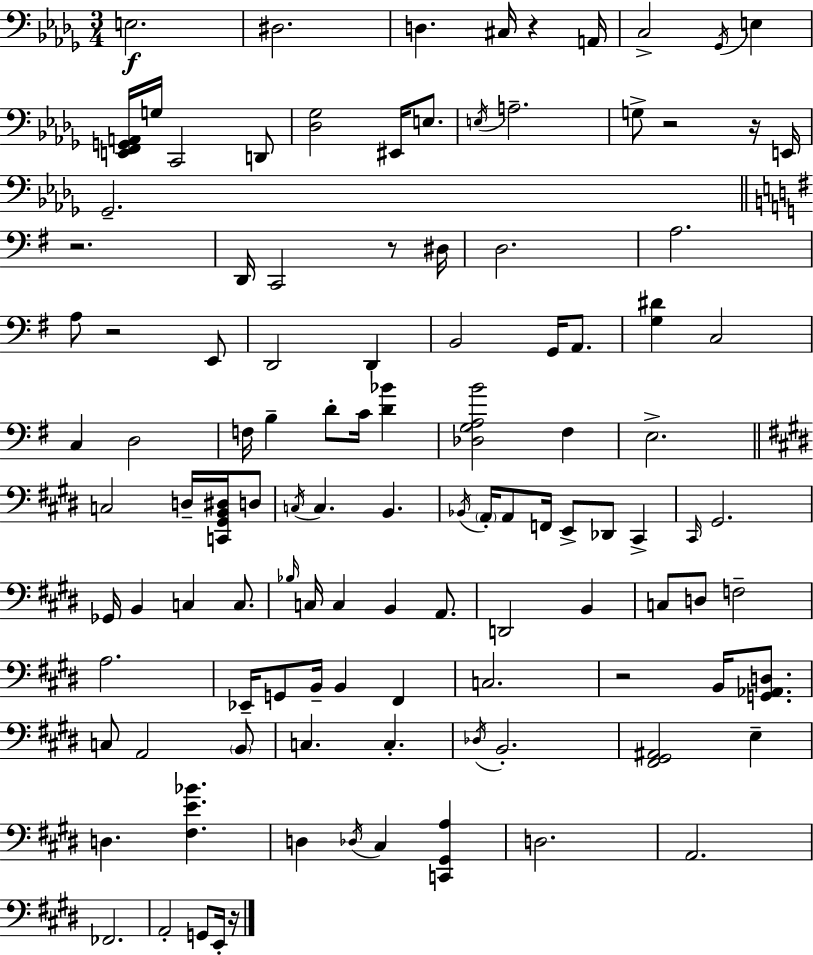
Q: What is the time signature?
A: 3/4